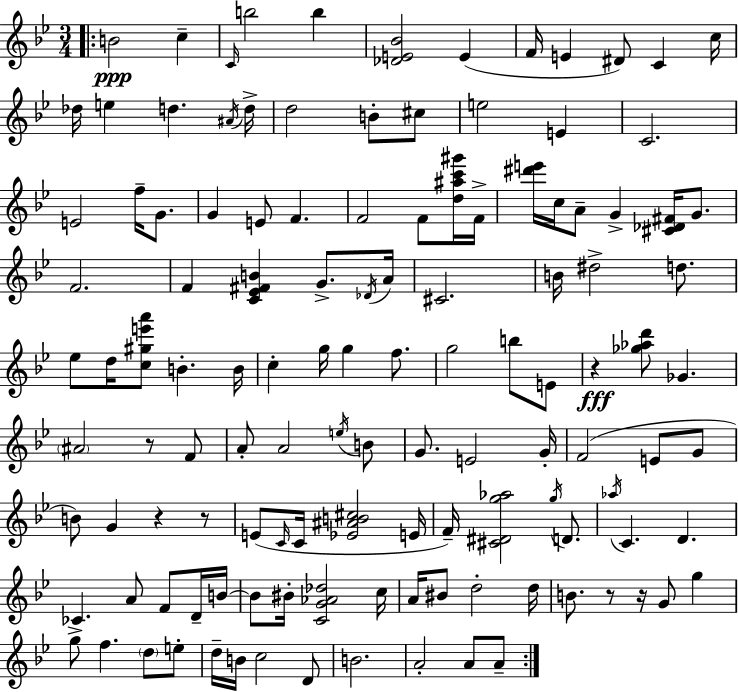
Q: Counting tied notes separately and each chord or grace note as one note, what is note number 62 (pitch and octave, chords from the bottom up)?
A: [Gb5,Ab5,D6]